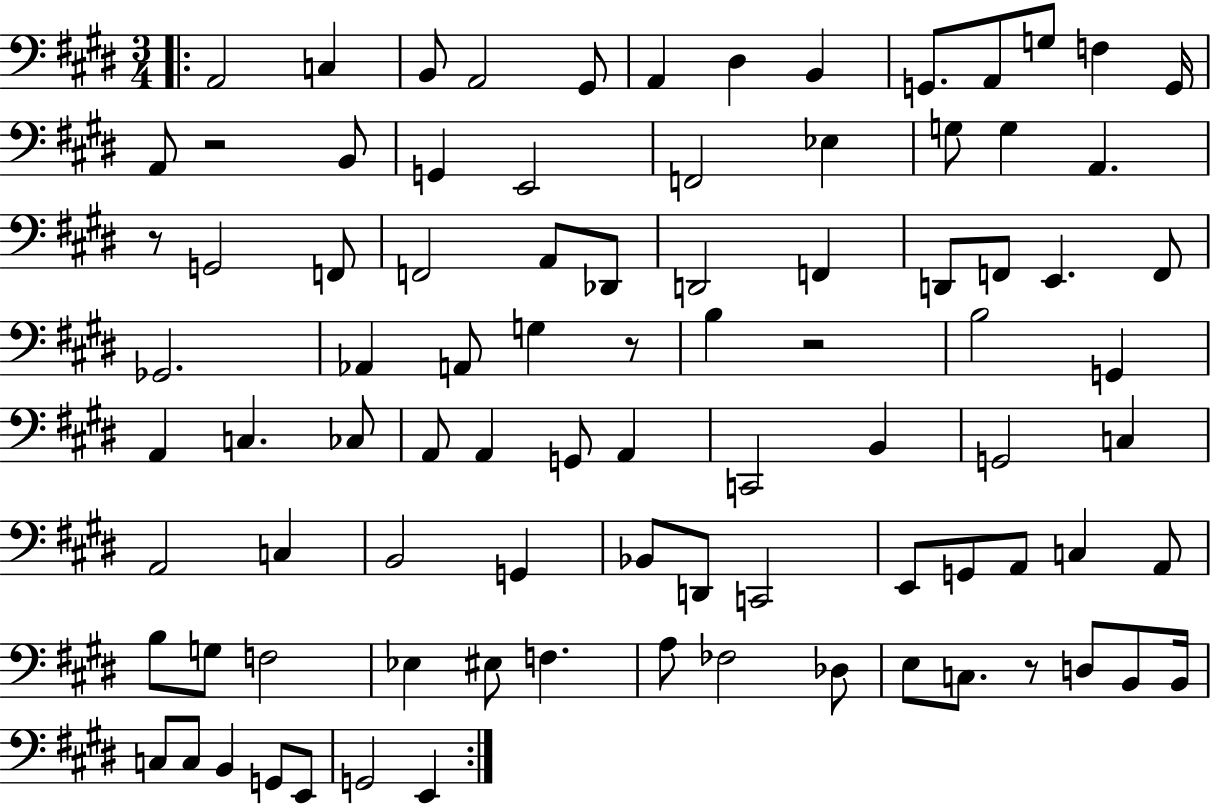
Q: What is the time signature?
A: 3/4